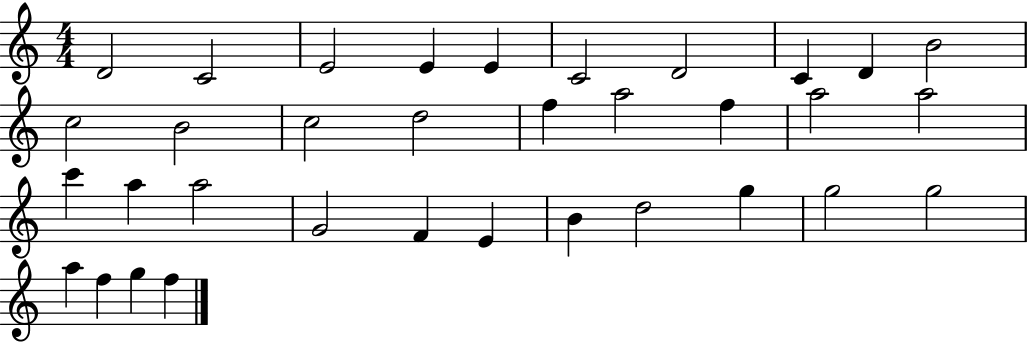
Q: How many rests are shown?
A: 0